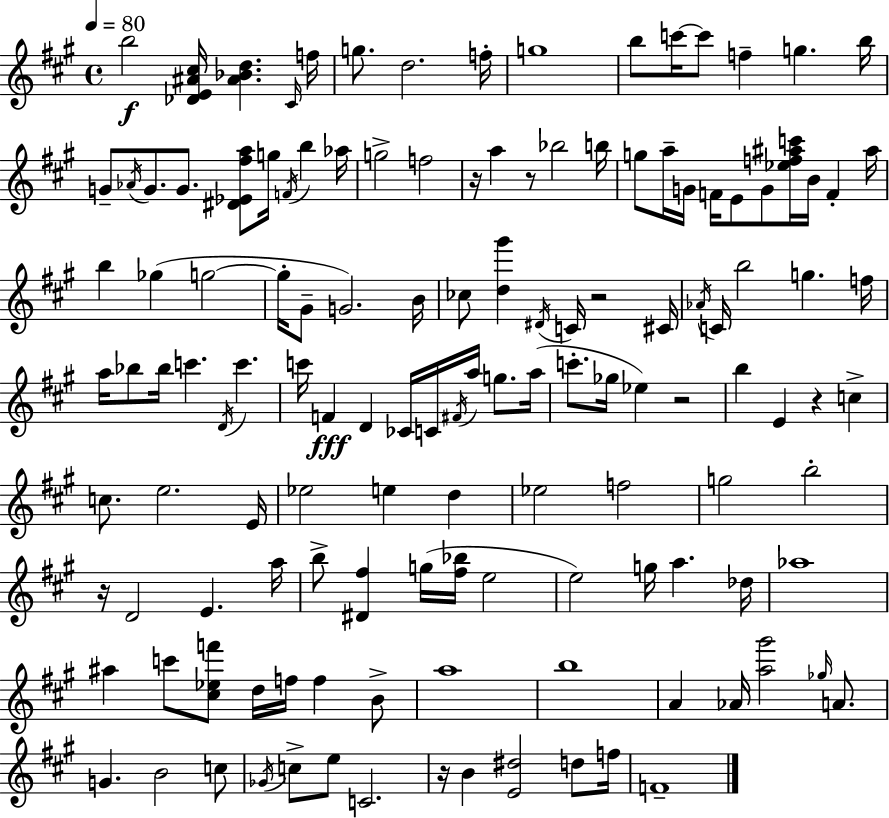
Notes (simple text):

B5/h [Db4,E4,A#4,C#5]/s [A#4,Bb4,D5]/q. {C#4/s} F5/s G5/e. D5/h. F5/s G5/w B5/e C6/s C6/e F5/q G5/q. B5/s G4/e {Ab4/s} G4/e. G4/e. [D#4,Eb4,F#5,A5]/e G5/s {F4/s} B5/q Ab5/s G5/h F5/h R/s A5/q R/e Bb5/h B5/s G5/e A5/s G4/s F4/s E4/e G4/e [Eb5,F5,A#5,C6]/s B4/s F4/q A#5/s B5/q Gb5/q G5/h G5/s G#4/e G4/h. B4/s Cb5/e [D5,G#6]/q {D#4/s} C4/s R/h C#4/s {Ab4/s} C4/s B5/h G5/q. F5/s A5/s Bb5/e Bb5/s C6/q. {D4/s} C6/q. C6/s F4/q D4/q Cb4/s C4/s {F#4/s} A5/s G5/e. A5/s C6/e. Gb5/s Eb5/q R/h B5/q E4/q R/q C5/q C5/e. E5/h. E4/s Eb5/h E5/q D5/q Eb5/h F5/h G5/h B5/h R/s D4/h E4/q. A5/s B5/e [D#4,F#5]/q G5/s [F#5,Bb5]/s E5/h E5/h G5/s A5/q. Db5/s Ab5/w A#5/q C6/e [C#5,Eb5,F6]/e D5/s F5/s F5/q B4/e A5/w B5/w A4/q Ab4/s [A5,G#6]/h {Gb5/s} A4/e. G4/q. B4/h C5/e {Gb4/s} C5/e E5/e C4/h. R/s B4/q [E4,D#5]/h D5/e F5/s F4/w